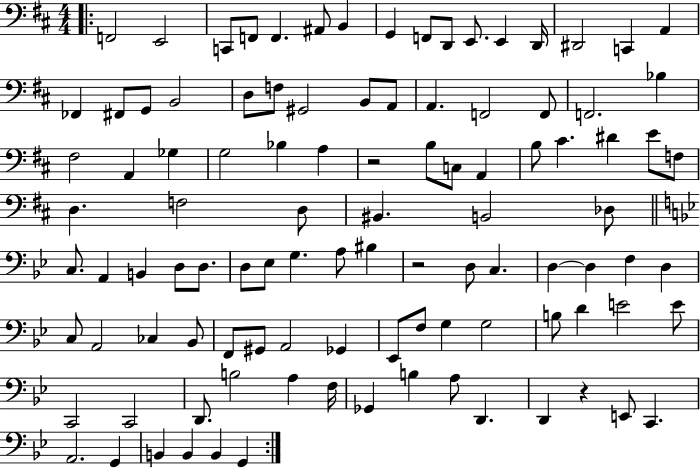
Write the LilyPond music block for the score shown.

{
  \clef bass
  \numericTimeSignature
  \time 4/4
  \key d \major
  \repeat volta 2 { \bar ".|:" f,2 e,2 | c,8 f,8 f,4. ais,8 b,4 | g,4 f,8 d,8 e,8. e,4 d,16 | dis,2 c,4 a,4 | \break fes,4 fis,8 g,8 b,2 | d8 f8 gis,2 b,8 a,8 | a,4. f,2 f,8 | f,2. bes4 | \break fis2 a,4 ges4 | g2 bes4 a4 | r2 b8 c8 a,4 | b8 cis'4. dis'4 e'8 f8 | \break d4. f2 d8 | bis,4. b,2 des8 | \bar "||" \break \key bes \major c8. a,4 b,4 d8 d8. | d8 ees8 g4. a8 bis4 | r2 d8 c4. | d4~ d4 f4 d4 | \break c8 a,2 ces4 bes,8 | f,8 gis,8 a,2 ges,4 | ees,8 f8 g4 g2 | b8 d'4 e'2 e'8 | \break c,2 c,2 | d,8. b2 a4 f16 | ges,4 b4 a8 d,4. | d,4 r4 e,8 c,4. | \break a,2. g,4 | b,4 b,4 b,4 g,4 | }
}